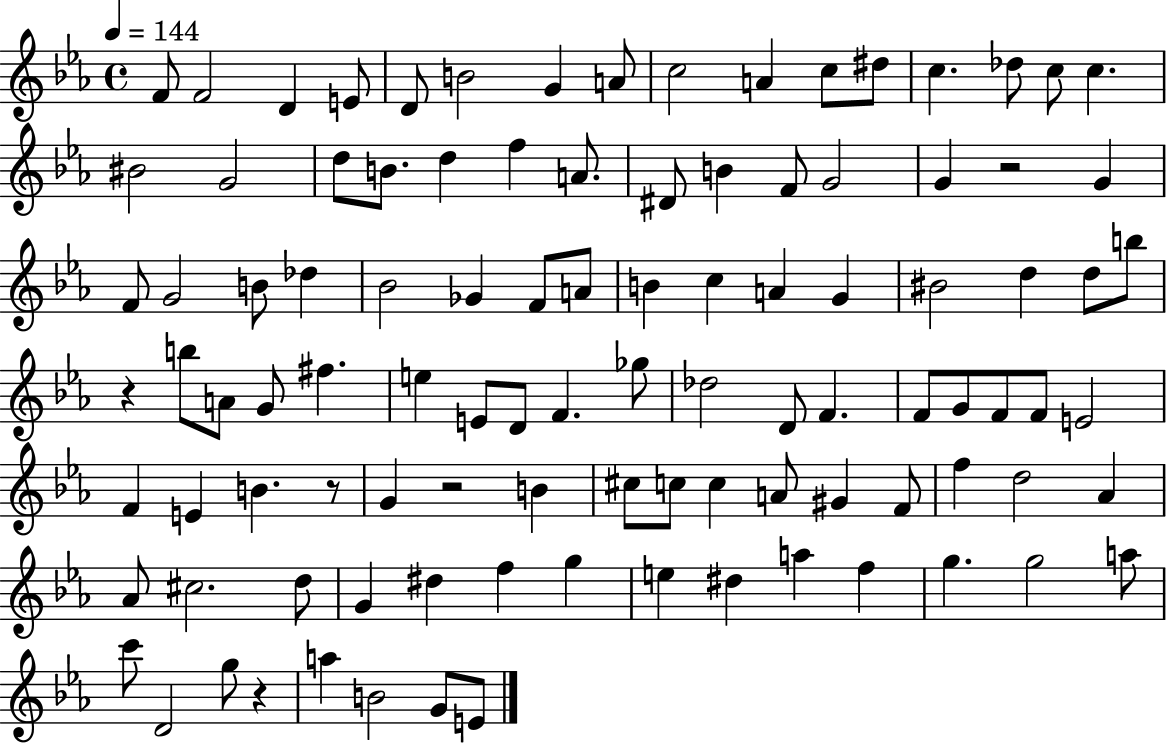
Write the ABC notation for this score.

X:1
T:
M:C
L:1/8
Q:1/4=144
K:Eb
F F4 D2 =E | D =B4 G2 =A | c4 =A2 c ^d | c3 _d c c3 |
^B4 G4 | d =B3/2 d2 f2 =A3/2 | ^D =B2 F G4 | G2 z4 G2 |
F G4 =B _d2 | B4 _G2 F =A | =B2 c2 =A2 G2 | ^B4 d2 d =b |
z2 =b =A G ^f3 | =e2 =E D F3 _g | _d4 =D F3 | F G F F =E4 |
F2 =E2 =B3 z | G2 z4 =B2 | ^c =c =c2 =A ^G2 F | f2 d4 A2 |
A ^c6 d | G2 ^d2 f2 g2 | =e2 ^d2 =a2 f2 | g3 g4 =a |
c' D4 g z2 | =a2 =B4 G =E |]